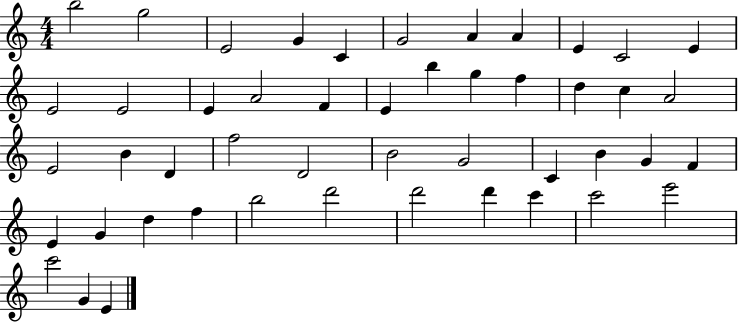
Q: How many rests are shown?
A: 0